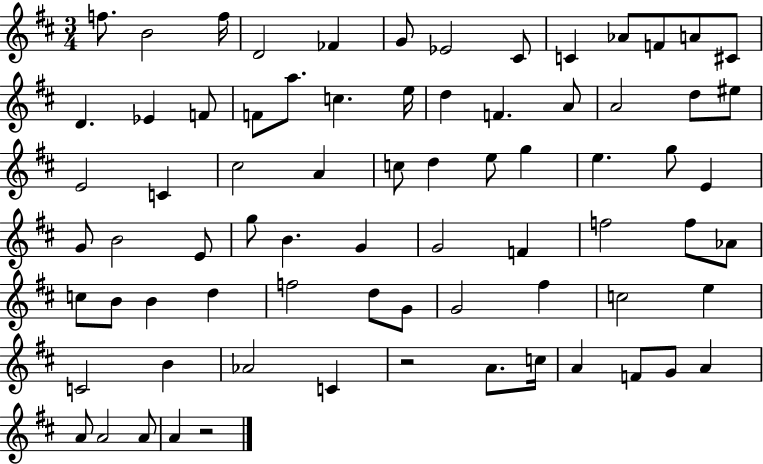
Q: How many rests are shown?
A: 2